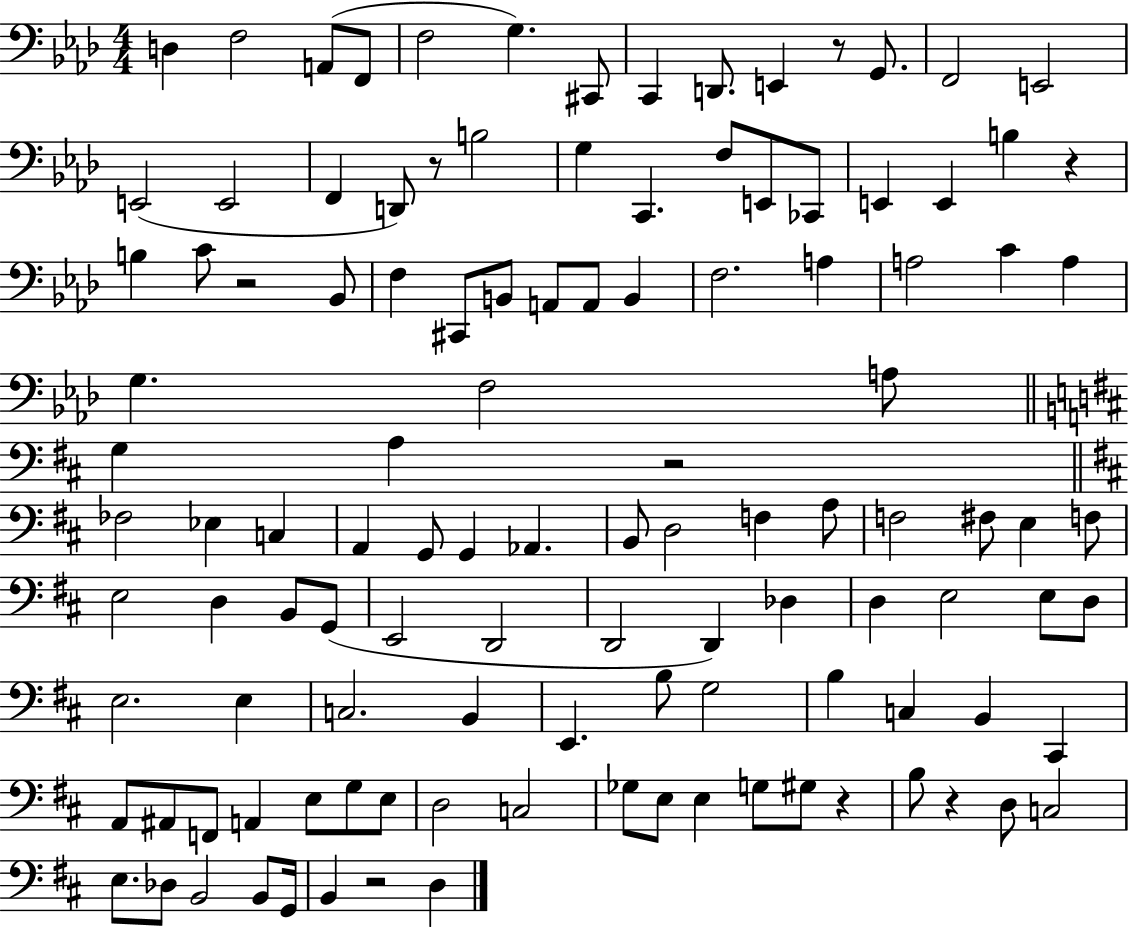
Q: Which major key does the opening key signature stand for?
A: Ab major